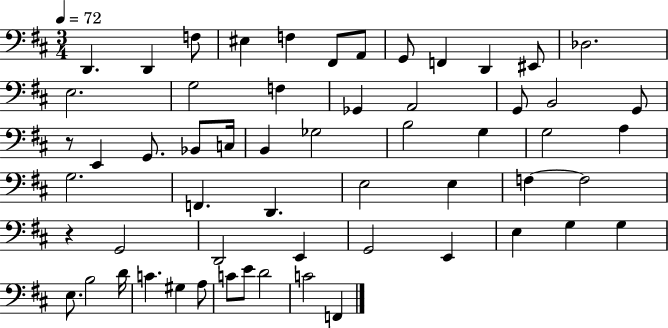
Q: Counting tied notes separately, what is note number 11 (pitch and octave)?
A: E#2